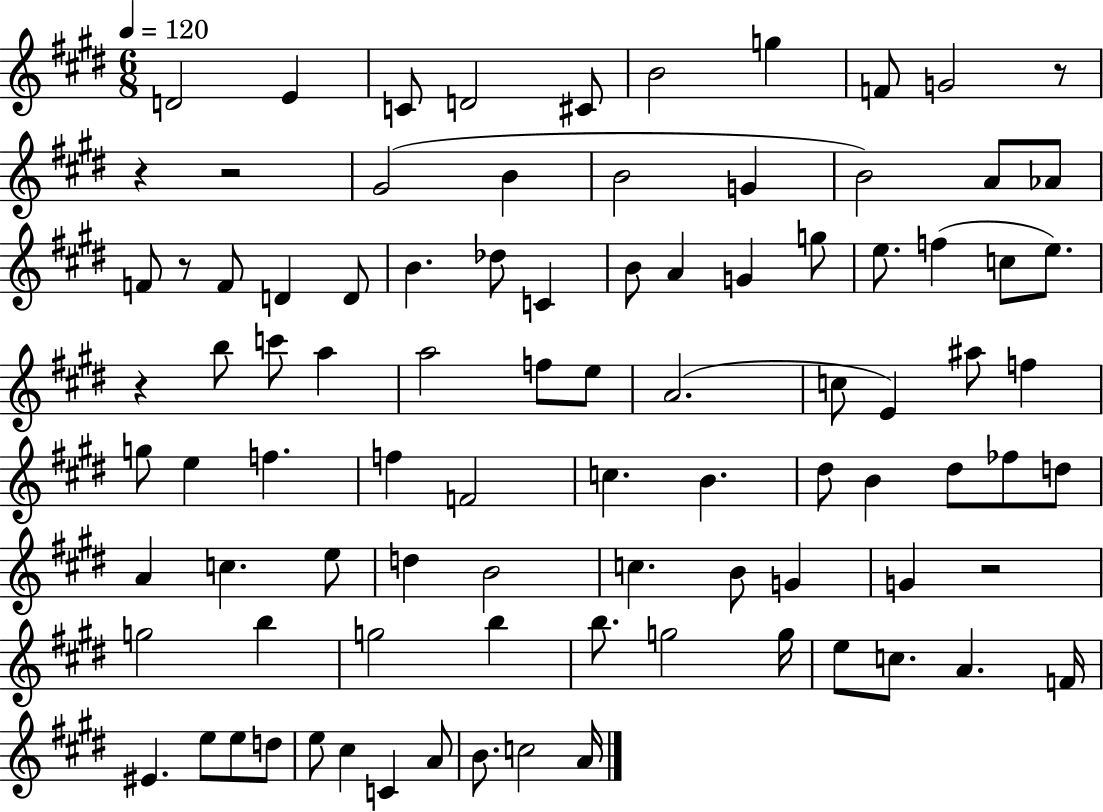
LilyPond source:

{
  \clef treble
  \numericTimeSignature
  \time 6/8
  \key e \major
  \tempo 4 = 120
  d'2 e'4 | c'8 d'2 cis'8 | b'2 g''4 | f'8 g'2 r8 | \break r4 r2 | gis'2( b'4 | b'2 g'4 | b'2) a'8 aes'8 | \break f'8 r8 f'8 d'4 d'8 | b'4. des''8 c'4 | b'8 a'4 g'4 g''8 | e''8. f''4( c''8 e''8.) | \break r4 b''8 c'''8 a''4 | a''2 f''8 e''8 | a'2.( | c''8 e'4) ais''8 f''4 | \break g''8 e''4 f''4. | f''4 f'2 | c''4. b'4. | dis''8 b'4 dis''8 fes''8 d''8 | \break a'4 c''4. e''8 | d''4 b'2 | c''4. b'8 g'4 | g'4 r2 | \break g''2 b''4 | g''2 b''4 | b''8. g''2 g''16 | e''8 c''8. a'4. f'16 | \break eis'4. e''8 e''8 d''8 | e''8 cis''4 c'4 a'8 | b'8. c''2 a'16 | \bar "|."
}